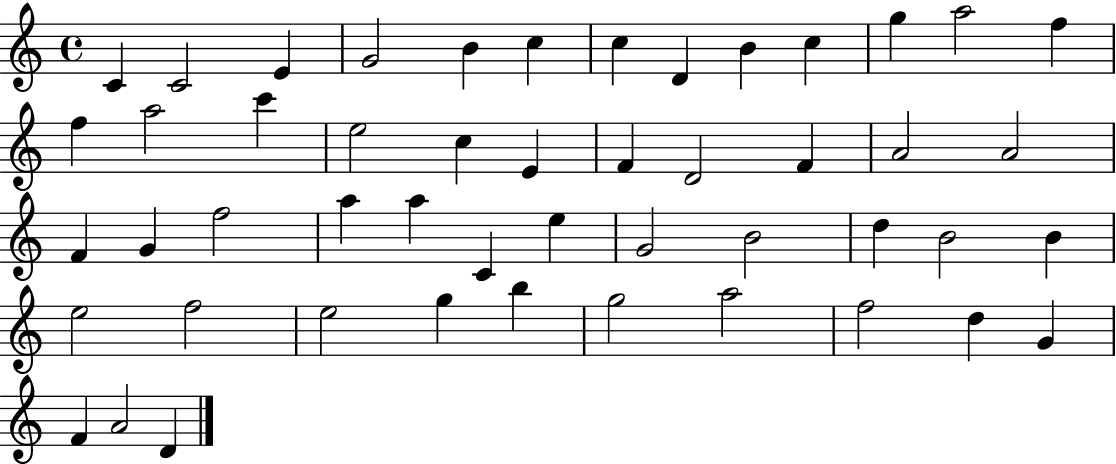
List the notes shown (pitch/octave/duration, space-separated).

C4/q C4/h E4/q G4/h B4/q C5/q C5/q D4/q B4/q C5/q G5/q A5/h F5/q F5/q A5/h C6/q E5/h C5/q E4/q F4/q D4/h F4/q A4/h A4/h F4/q G4/q F5/h A5/q A5/q C4/q E5/q G4/h B4/h D5/q B4/h B4/q E5/h F5/h E5/h G5/q B5/q G5/h A5/h F5/h D5/q G4/q F4/q A4/h D4/q